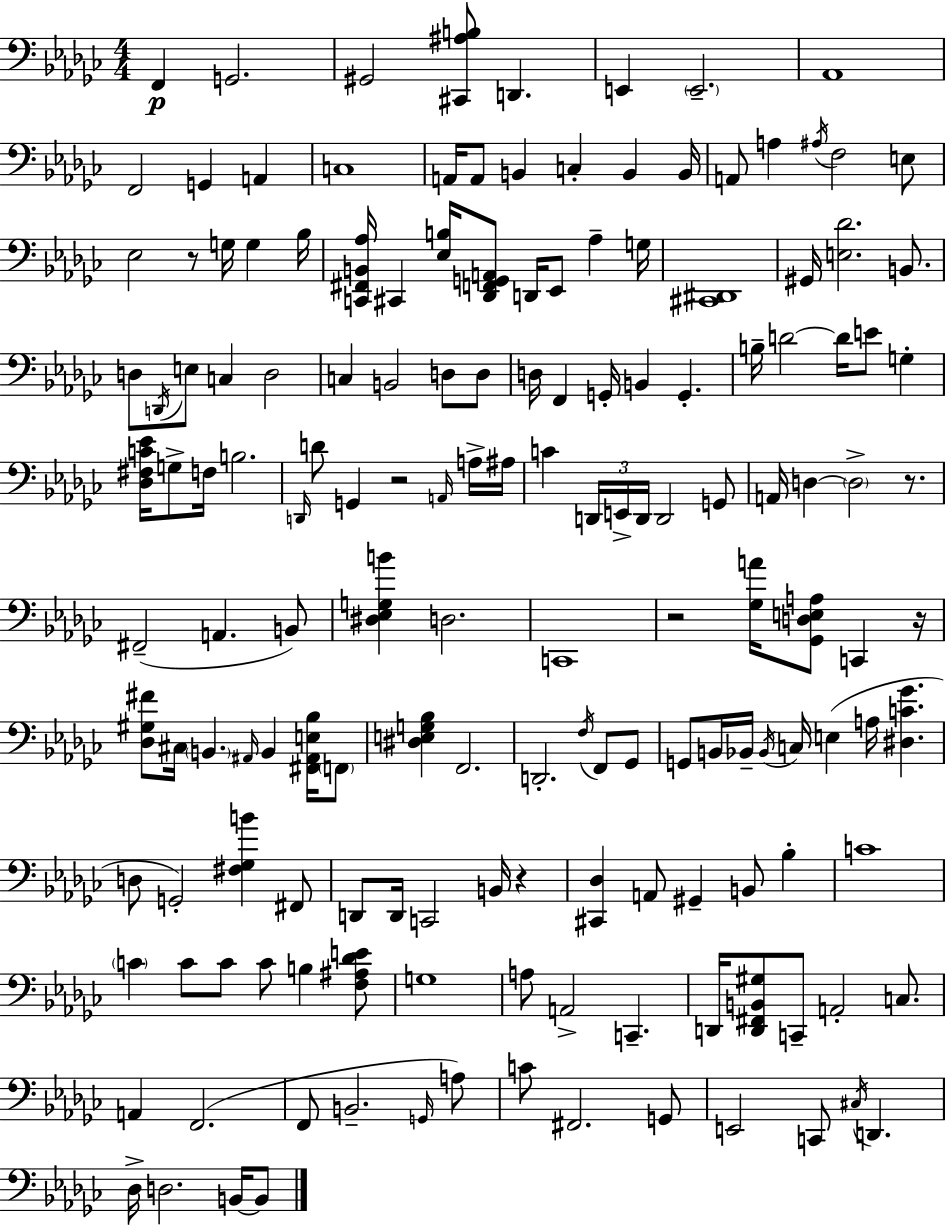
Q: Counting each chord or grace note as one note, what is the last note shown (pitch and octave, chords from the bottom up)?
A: B2